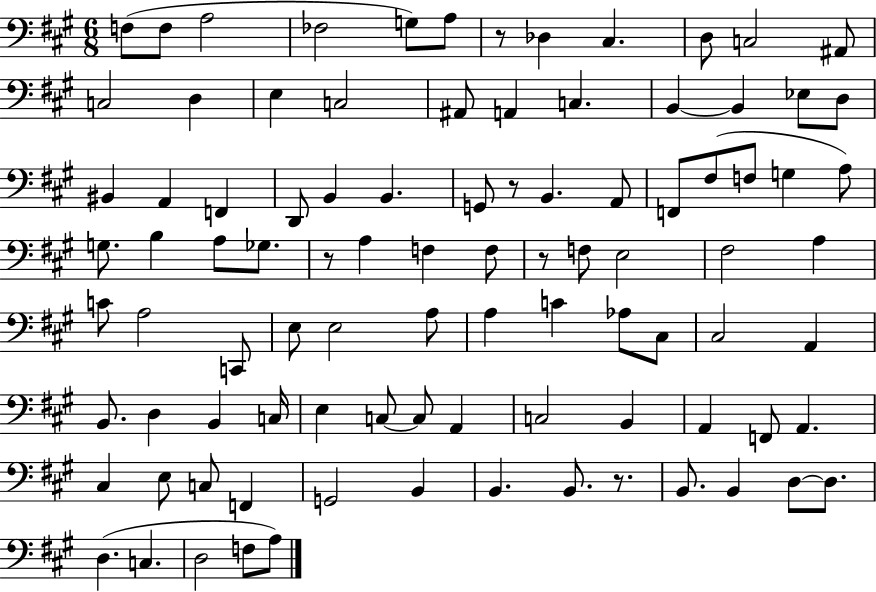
X:1
T:
M:6/8
L:1/8
K:A clef=bass
(=F, =F, A,4 | _F,4 =G,) A, | z _D,2 C,3 | D, =C,4 ^A,, |
=C,4 D,2 | E,2 =C,4 | ^A,, =A,,2 =C,3 | B,,2- B,,2 _E, D, |
^B,,2 A,,2 =F,,2 | D,, B,,2 B,,3 | =G,, z B,,3 A,, | =F,, (^F, =F, =G,2 A,) |
=G,3/2 B,2 A, _G,3/2 | z A,2 =F,2 =F, | z =F, E,4 | F,4 A,2 |
=C A,4 =C,, | E, E,4 A, | A,2 =C2 _A, ^C, | C,4 A,,2 |
B,,3/2 D,2 B,,2 =C,/2 | E,2 =C,- =C, A,,2 | =C,4 B,,2 | A,,2 =F,, A,,3 |
C,2 E, =C, =F,,2 | =G,,4 B,,2 | B,,3 B,,3/2 z3/2 | B,,3/2 B,,2 D,- D,3/2 |
(D,3 =C,3 | D,4 =F, A,) |]